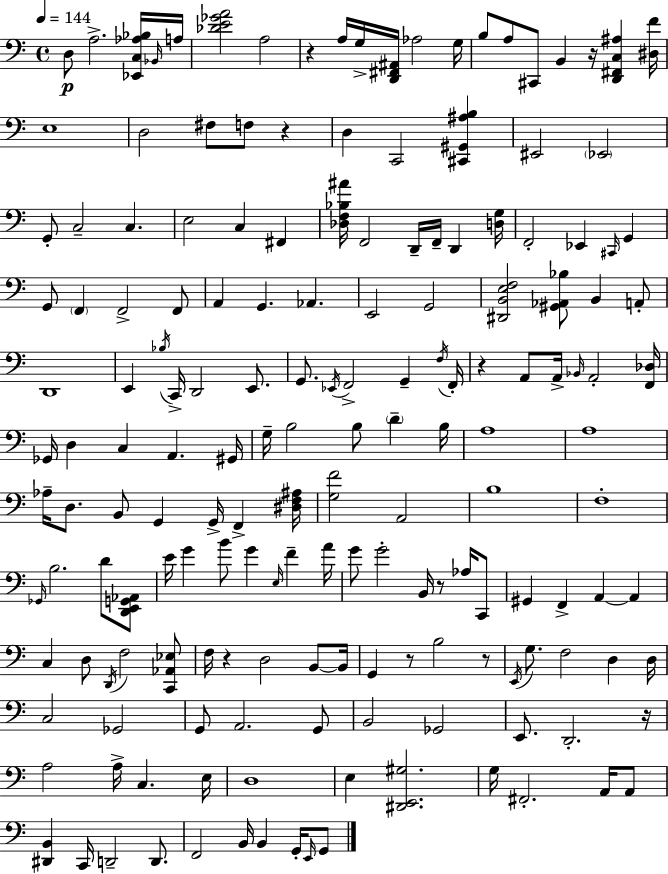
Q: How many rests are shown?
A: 9